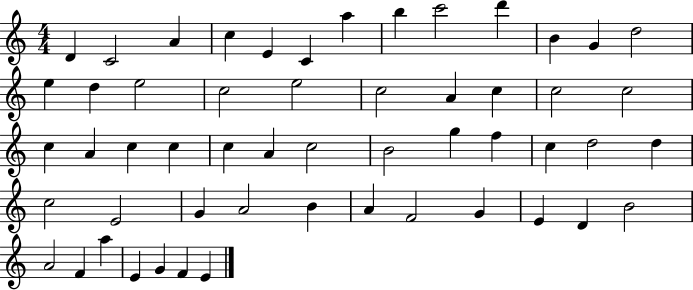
X:1
T:
M:4/4
L:1/8
K:C
D2 C4 A2 | c2 E2 C2 a2 | b2 c'4 d'2 | B2 G2 d4 |
e2 d2 e4 | c4 e4 | c4 A2 c2 | c4 c4 |
c2 A2 c2 c2 | c2 A2 c4 | B4 g2 f2 | c2 d4 d2 |
c4 E4 | G2 A4 B2 | A2 F4 G2 | E2 D2 B4 |
A4 F2 a2 | E2 G2 F2 E2 |]